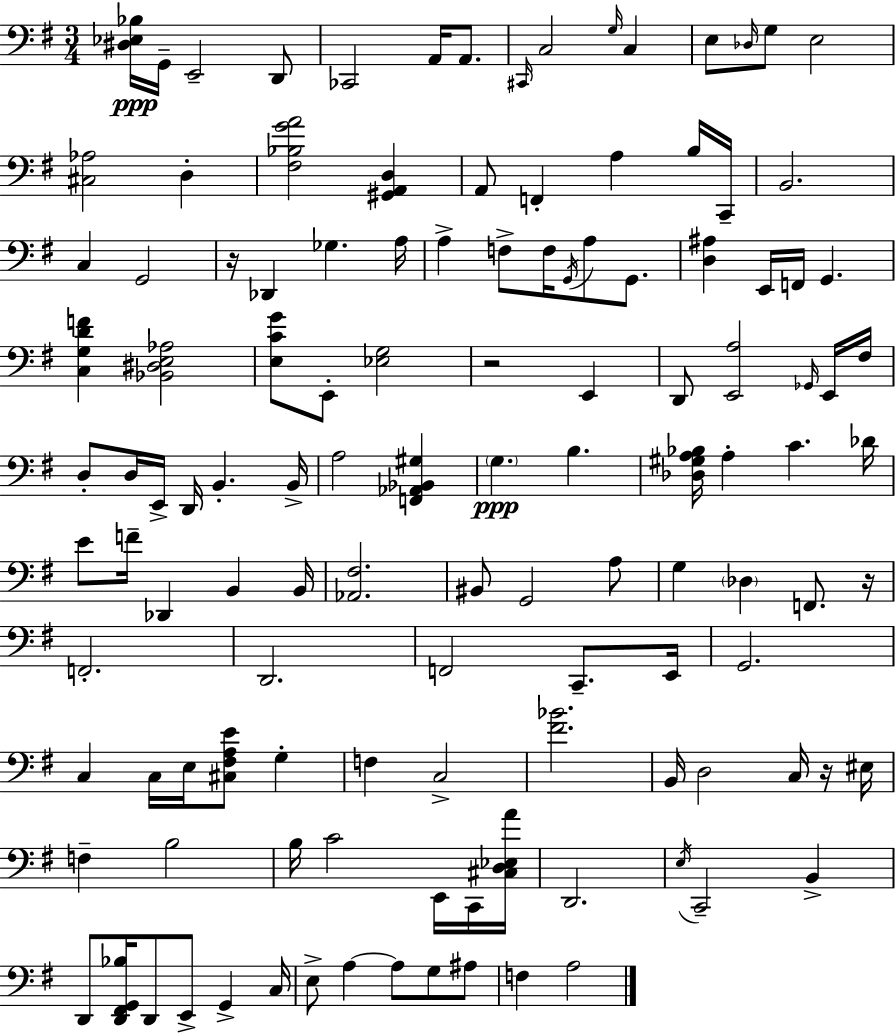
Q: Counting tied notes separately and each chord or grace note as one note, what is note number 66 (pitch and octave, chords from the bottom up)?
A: E4